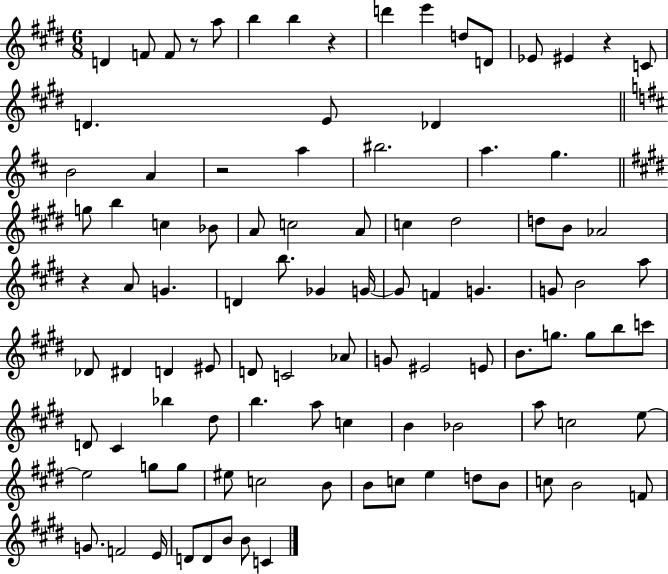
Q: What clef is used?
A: treble